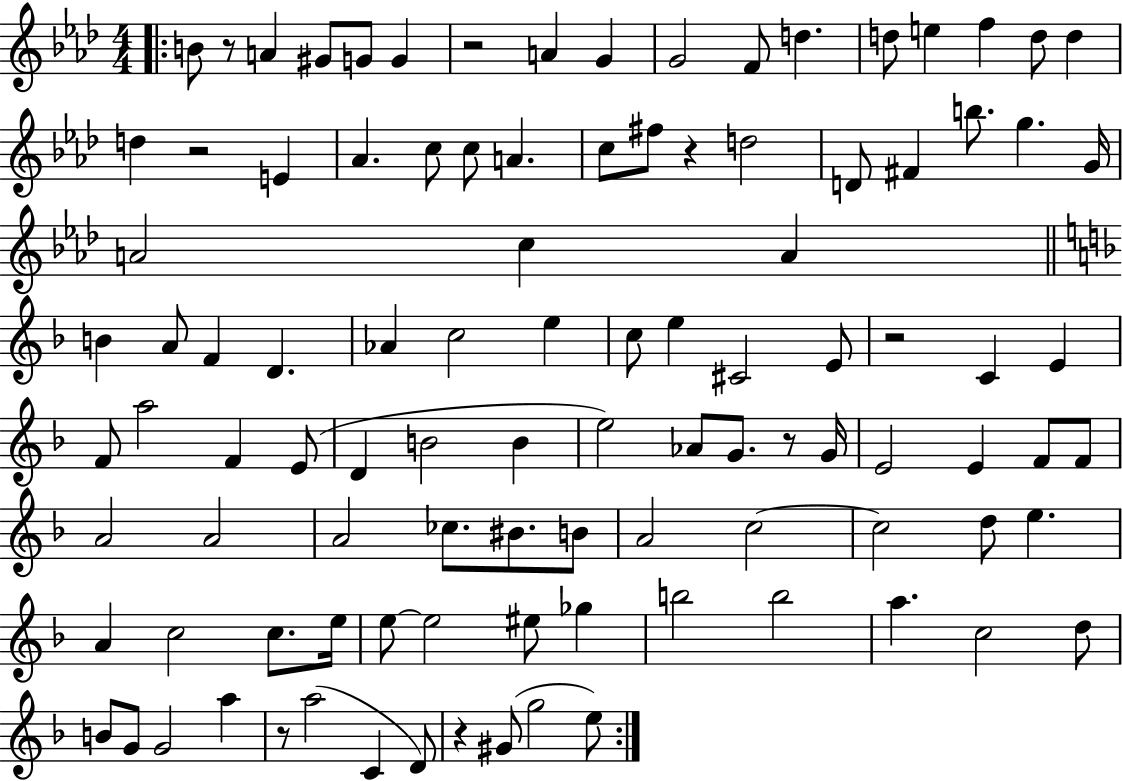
{
  \clef treble
  \numericTimeSignature
  \time 4/4
  \key aes \major
  \repeat volta 2 { \bar ".|:" b'8 r8 a'4 gis'8 g'8 g'4 | r2 a'4 g'4 | g'2 f'8 d''4. | d''8 e''4 f''4 d''8 d''4 | \break d''4 r2 e'4 | aes'4. c''8 c''8 a'4. | c''8 fis''8 r4 d''2 | d'8 fis'4 b''8. g''4. g'16 | \break a'2 c''4 a'4 | \bar "||" \break \key d \minor b'4 a'8 f'4 d'4. | aes'4 c''2 e''4 | c''8 e''4 cis'2 e'8 | r2 c'4 e'4 | \break f'8 a''2 f'4 e'8( | d'4 b'2 b'4 | e''2) aes'8 g'8. r8 g'16 | e'2 e'4 f'8 f'8 | \break a'2 a'2 | a'2 ces''8. bis'8. b'8 | a'2 c''2~ | c''2 d''8 e''4. | \break a'4 c''2 c''8. e''16 | e''8~ e''2 eis''8 ges''4 | b''2 b''2 | a''4. c''2 d''8 | \break b'8 g'8 g'2 a''4 | r8 a''2( c'4 d'8) | r4 gis'8( g''2 e''8) | }
}